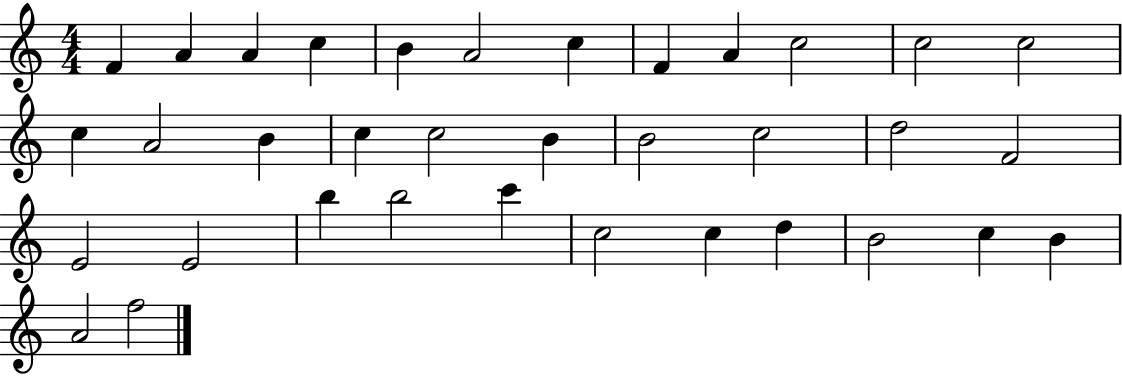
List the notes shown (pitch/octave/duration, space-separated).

F4/q A4/q A4/q C5/q B4/q A4/h C5/q F4/q A4/q C5/h C5/h C5/h C5/q A4/h B4/q C5/q C5/h B4/q B4/h C5/h D5/h F4/h E4/h E4/h B5/q B5/h C6/q C5/h C5/q D5/q B4/h C5/q B4/q A4/h F5/h